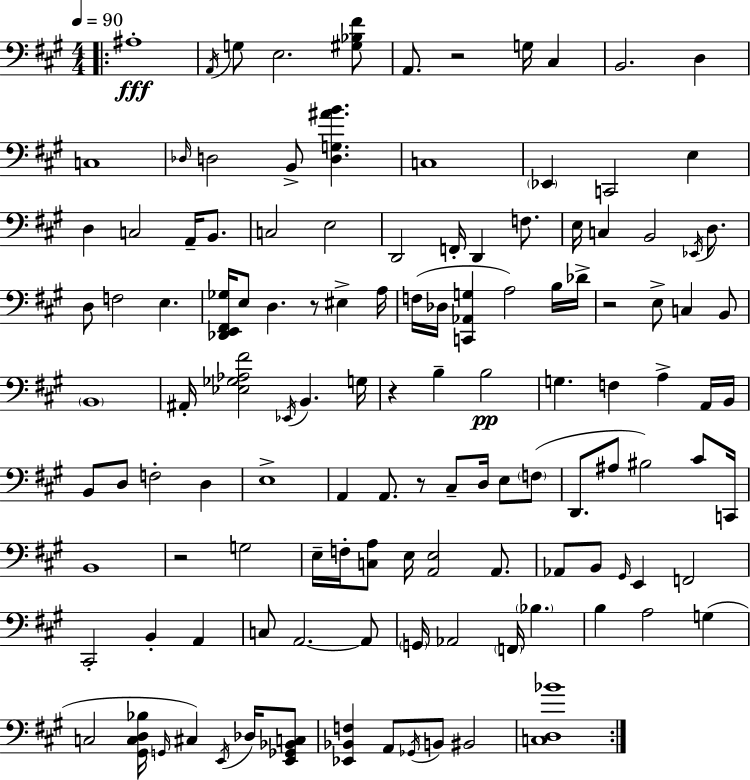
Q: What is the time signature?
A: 4/4